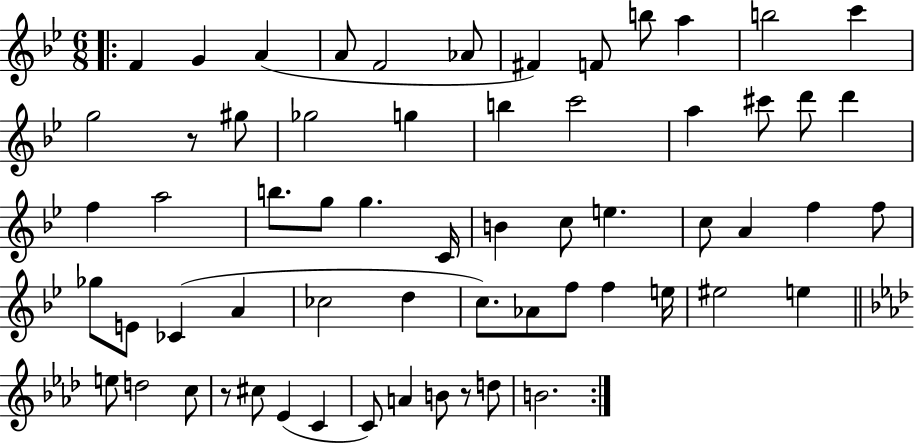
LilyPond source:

{
  \clef treble
  \numericTimeSignature
  \time 6/8
  \key bes \major
  \repeat volta 2 { \bar ".|:" f'4 g'4 a'4( | a'8 f'2 aes'8 | fis'4) f'8 b''8 a''4 | b''2 c'''4 | \break g''2 r8 gis''8 | ges''2 g''4 | b''4 c'''2 | a''4 cis'''8 d'''8 d'''4 | \break f''4 a''2 | b''8. g''8 g''4. c'16 | b'4 c''8 e''4. | c''8 a'4 f''4 f''8 | \break ges''8 e'8 ces'4( a'4 | ces''2 d''4 | c''8.) aes'8 f''8 f''4 e''16 | eis''2 e''4 | \break \bar "||" \break \key f \minor e''8 d''2 c''8 | r8 cis''8 ees'4( c'4 | c'8) a'4 b'8 r8 d''8 | b'2. | \break }
}